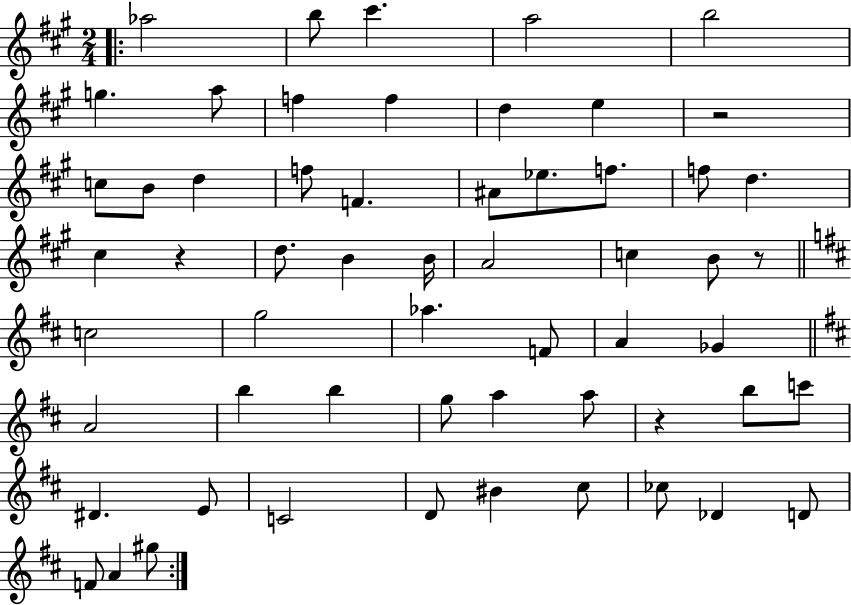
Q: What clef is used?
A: treble